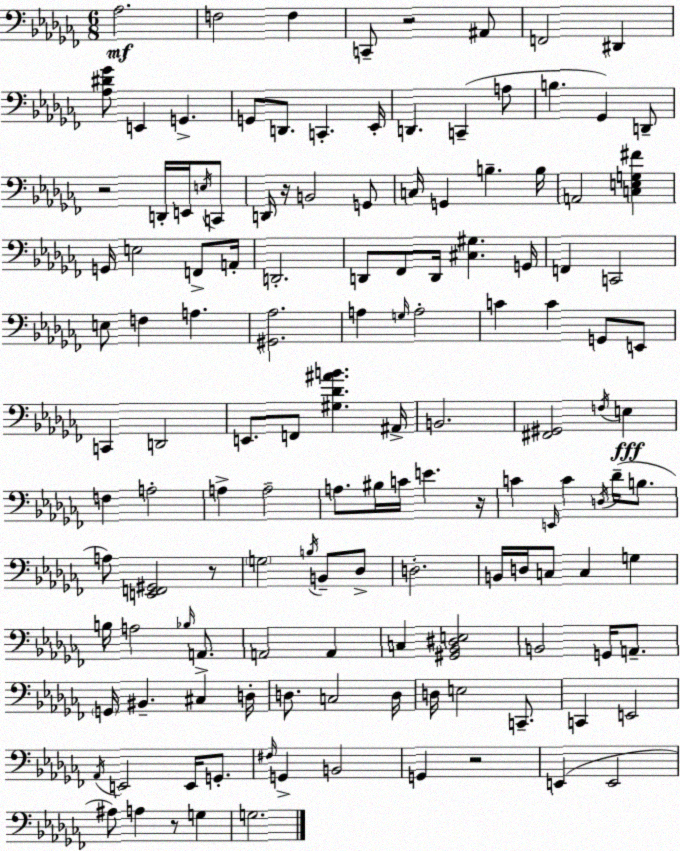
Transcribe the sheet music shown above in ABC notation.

X:1
T:
M:6/8
L:1/8
K:Abm clef=bass
!mf!A,6 | =F,4 =F,2 | !tenuto!=C,, z4 ^A,, | =F,,4 ^D,,2 |
[A,^DG] =E,,2 !accent!=G,,3 | =G,, =D,,3/2 .=C,,3 .E,,/2 | =D,,3 (!tenuto!=C,,2 =A, | =B,3 G,,2) !tenuto!=D,, |
z4 .=D,,/2 =E,,/2 {/=E,/2} =C,, | =D,,/2 z/2 =B,,4 =G,, | =C,/2 =G,,2 !tenuto!=B,3 =B,/2 | =A,,4 [=C,=E,=G,^F]2 |
=G,,/2 =E,4 !accent!=F,, .=A,,/2 | .=D,,6 | =D,, F,, =D,,/2 [^C,^G,]3 =G,,/2 | =F,,2 =C,,4 |
=E, =F,2 =A,3 | [^G,,A,]6 | =A,2 {=G,/2} .=A,4 | =C2 =C2 =G,, =E,, |
=C,,2 =D,,4 | =E,,3/2 =F,, [^G,D^A=B]3 !accent!^A,,/2 | =B,,6 | [^F,,^G,,]4 {/=F,/2} !fff!=E,2 |
=F,2 .=A,4 | !accent!=A,2 !tenuto!=A,4 | =A,3/2 ^B,/2 =C/2 =E3 z/2 | =C2 {=E,,/2} =C2 {/=D,/2} (!tenuto!_D/2 =B,3/2 |
=A,) [=E,,=F,,^G,,]4 z | =G,4 {/=B,/2} !tenuto!=B,, !accent!D, | .=D,6 | =B,,/2 =D,/2 =C, =C,2 =G,2 |
=B,/2 =A,4 {_B,/2} !accent!=A,,3/2 | =A,,4 =A,,2 | =C,2 [^G,,B,,^D,=E,]4 | =B,,4 =G,,/2 !tenuto!=A,,3/2 |
=G,,/2 !tenuto!^B,,3 ^C,2 .=D,/2 | =D,3/2 =C,4 =D,/2 | =D,/2 =E,4 !tenuto!=C,,3/2 | =C,,2 =E,,4 |
{/A,,/2} =E,,4 =E,,/2 .=G,,3/2 | {^F,/2} !accent!=G,,2 =B,,4 | =G,,2 z4 | (=E,,2 =E,,4 |
^A,) =A,2 z =G,2 | =G,6 |]